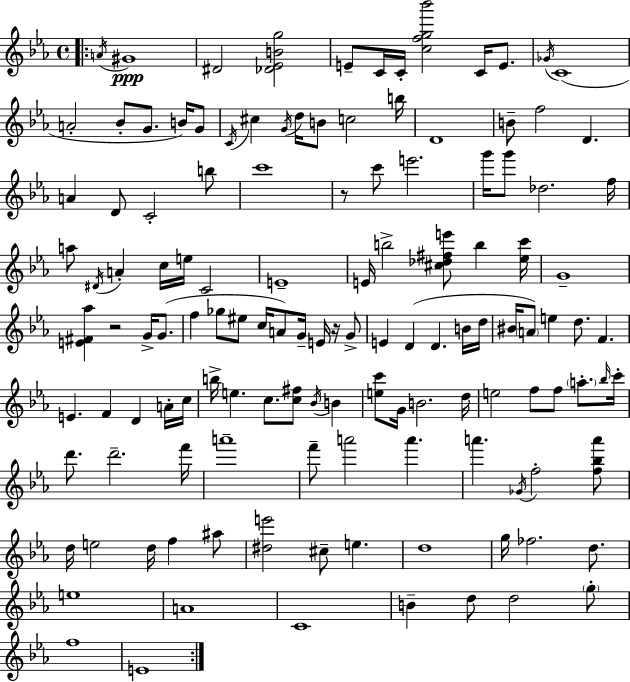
{A4/s} G#4/w D#4/h [Db4,Eb4,B4,G5]/h E4/e C4/s C4/s [C5,F5,G5,Bb6]/h C4/s E4/e. {Gb4/s} C4/w A4/h Bb4/e G4/e. B4/s G4/e {C4/s} C#5/q {G4/s} D5/s B4/e C5/h B5/s D4/w B4/e F5/h D4/q. A4/q D4/e C4/h B5/e C6/w R/e C6/e E6/h. G6/s G6/e Db5/h. F5/s A5/e {D#4/s} A4/q C5/s E5/s C4/h E4/w E4/s B5/h [C#5,Db5,F#5,E6]/e B5/q [Eb5,C6]/s G4/w [E4,F#4,Ab5]/q R/h G4/s G4/e. F5/q Gb5/e E#5/e C5/s A4/e G4/s E4/s R/s G4/e E4/q D4/q D4/q. B4/s D5/s B#4/s A4/e E5/q D5/e. F4/q. E4/q. F4/q D4/q A4/s C5/s B5/s E5/q. C5/e. [C5,F#5]/e {Bb4/s} B4/q [E5,C6]/e G4/s B4/h. D5/s E5/h F5/e F5/e A5/e. {Bb5/s} C6/s D6/e. D6/h. F6/s A6/w F6/e A6/h A6/q. A6/q. {Gb4/s} F5/h [F5,Bb5,A6]/e D5/s E5/h D5/s F5/q A#5/e [D#5,E6]/h C#5/e E5/q. D5/w G5/s Fb5/h. D5/e. E5/w A4/w C4/w B4/q D5/e D5/h G5/e F5/w E4/w